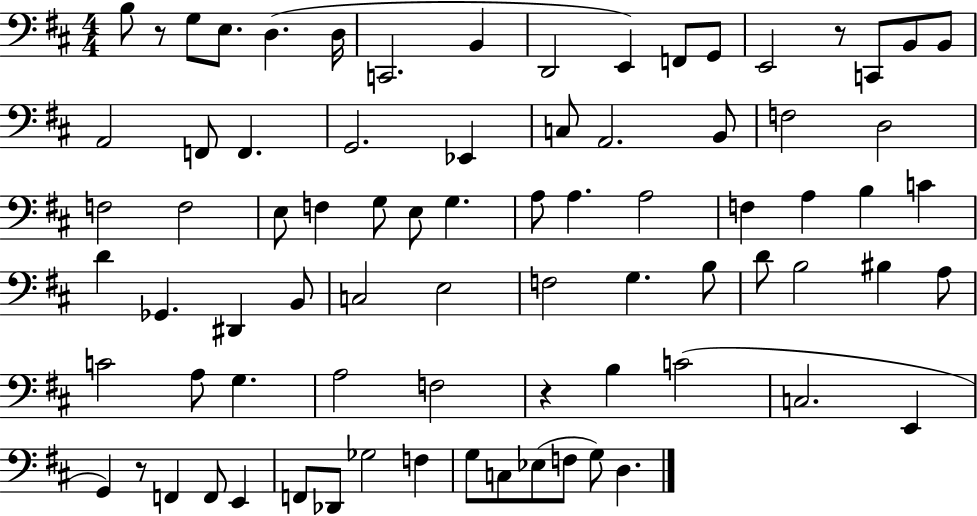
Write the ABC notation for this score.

X:1
T:
M:4/4
L:1/8
K:D clef=bass
B, z G, E,3/2 (D,3 D,/2 | =C,,6 B,,2 | D,,4 E,,2) =F,, G,, | E,,4 z =C,, B,, B,, |
A,,4 =F,, =F,,3 | G,,6 _E,,2 | =C, A,,6 B,, | =F,4 D,4 |
=F,4 =F,4 | E, =F,2 G, E, G,3 | A, A,3 A,4 | =F,2 A,2 B,2 =C2 |
D2 _G,,3 ^D,,2 B,, | =C,4 E,4 | =F,4 G,3 B, | D B,4 ^B,2 A, |
=C4 A, G,3 | A,4 =F,4 | z2 B,2 (=C4 | =C,6 E,,2 |
G,,2) z =F,,2 =F,, E,,2 | =F,, _D,, _G,4 =F,2 | G, =C, (_E, =F, G,) D,3 |]